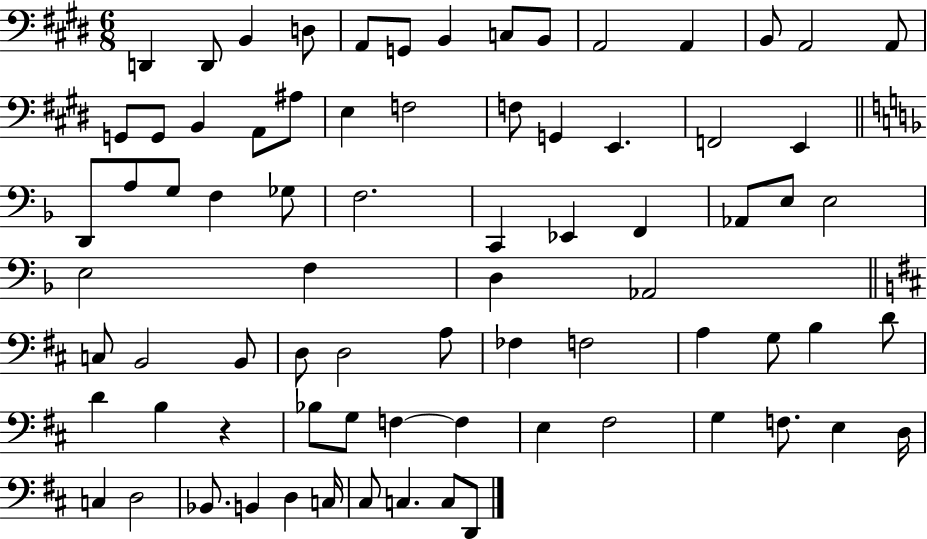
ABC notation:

X:1
T:
M:6/8
L:1/8
K:E clef=bass
=D,,2 =D,, B,,2 =D, | A,, =G,, B,,2 =C, B,, | A,,4 A,,2 | B,, A,,4 A,, |
=G,, =G,, B,,2 A,, ^A, | E,2 =F,4 | =F, =G,,2 E,,3 | =F,,4 E,,2 ||
K:Dm clef=bass
D,, A, G, F,2 _G, | F,6 | C,,2 _E,,2 F,,2 | _A,, E, E,4 |
E,4 F,2 | D,2 _A,,4 ||
K:Bm clef=bass
=C, B,,4 B,, | D, D,4 A, | _F,2 =F,4 | A,2 G, B,2 D |
D2 B,2 z2 | _B, G, =F,2- =F,2 | E,2 F,4 | G,2 =F,3/2 E,2 D,/2 |
=C,2 D,4 | _B,,3/2 =B,,2 D,2 =C,/2 | C, =C,3 =C, D,, |]